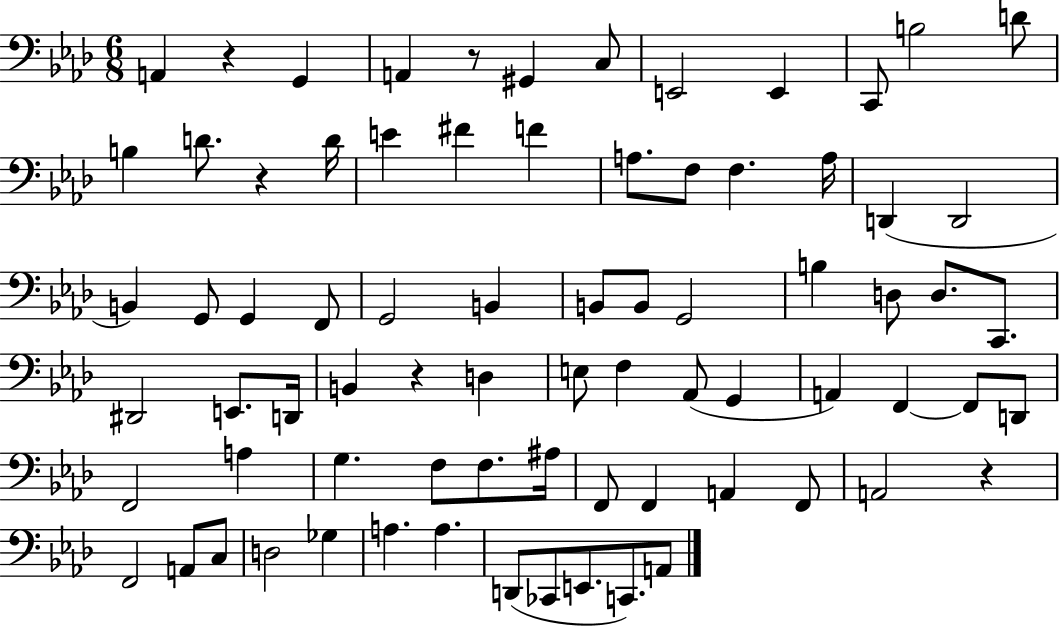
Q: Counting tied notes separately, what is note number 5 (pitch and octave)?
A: C3